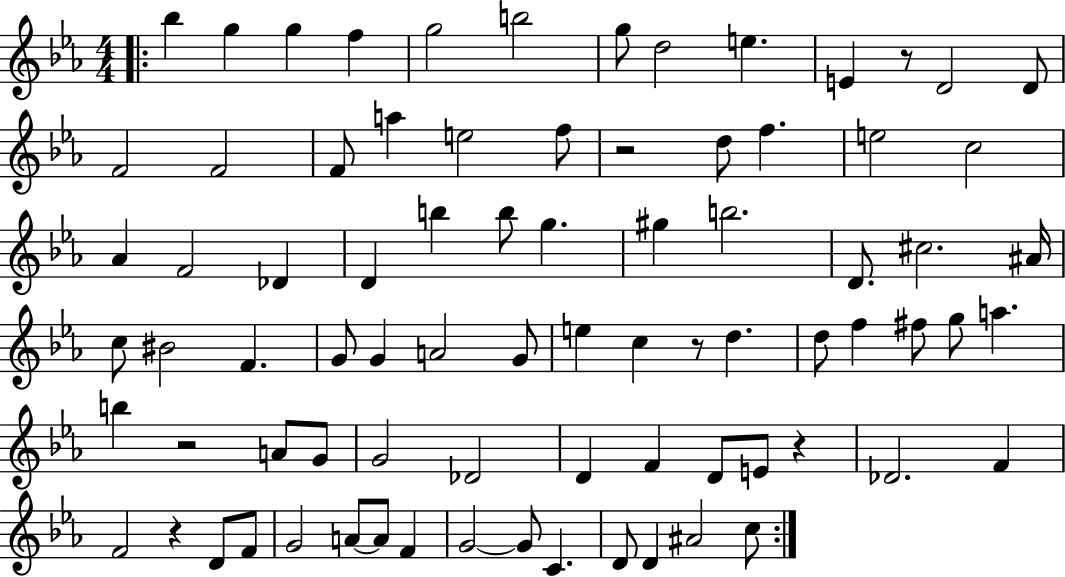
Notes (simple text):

Bb5/q G5/q G5/q F5/q G5/h B5/h G5/e D5/h E5/q. E4/q R/e D4/h D4/e F4/h F4/h F4/e A5/q E5/h F5/e R/h D5/e F5/q. E5/h C5/h Ab4/q F4/h Db4/q D4/q B5/q B5/e G5/q. G#5/q B5/h. D4/e. C#5/h. A#4/s C5/e B#4/h F4/q. G4/e G4/q A4/h G4/e E5/q C5/q R/e D5/q. D5/e F5/q F#5/e G5/e A5/q. B5/q R/h A4/e G4/e G4/h Db4/h D4/q F4/q D4/e E4/e R/q Db4/h. F4/q F4/h R/q D4/e F4/e G4/h A4/e A4/e F4/q G4/h G4/e C4/q. D4/e D4/q A#4/h C5/e